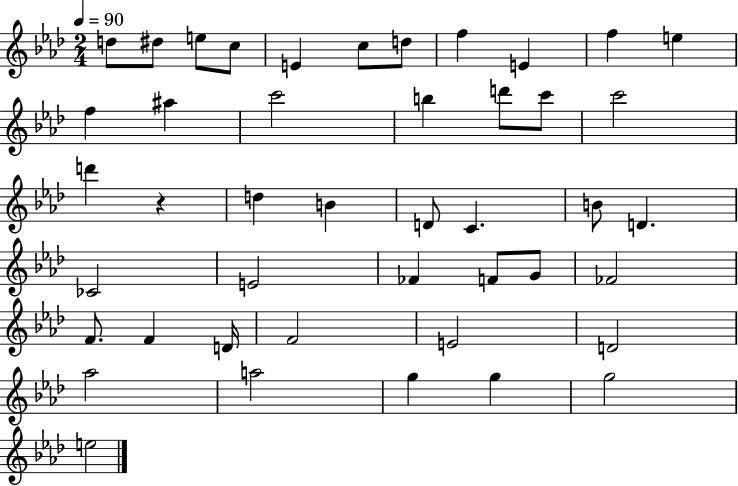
D5/e D#5/e E5/e C5/e E4/q C5/e D5/e F5/q E4/q F5/q E5/q F5/q A#5/q C6/h B5/q D6/e C6/e C6/h D6/q R/q D5/q B4/q D4/e C4/q. B4/e D4/q. Cb4/h E4/h Fb4/q F4/e G4/e Fb4/h F4/e. F4/q D4/s F4/h E4/h D4/h Ab5/h A5/h G5/q G5/q G5/h E5/h